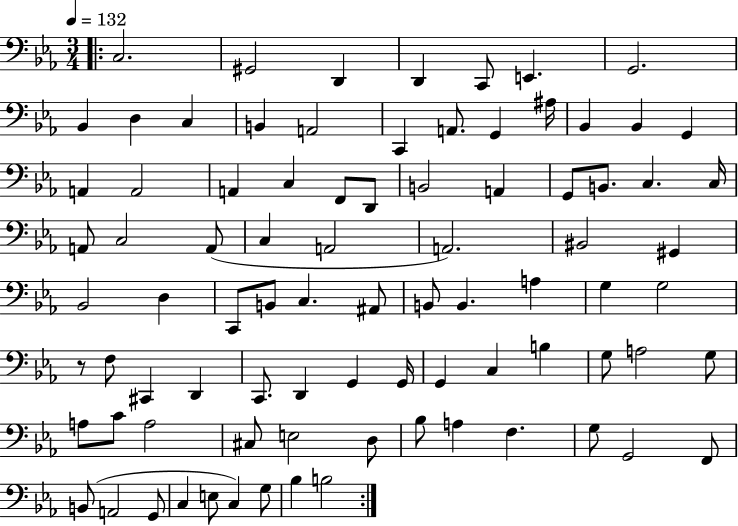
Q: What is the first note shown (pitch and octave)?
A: C3